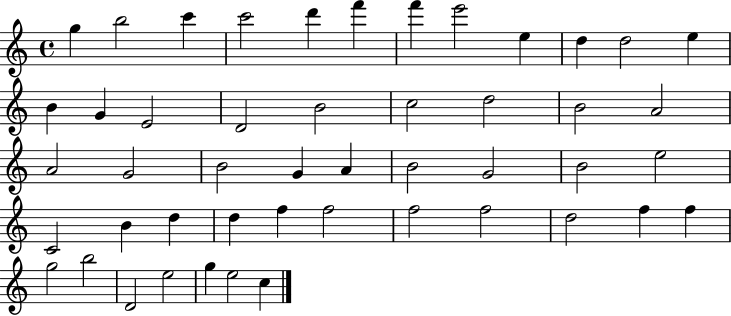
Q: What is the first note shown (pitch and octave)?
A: G5